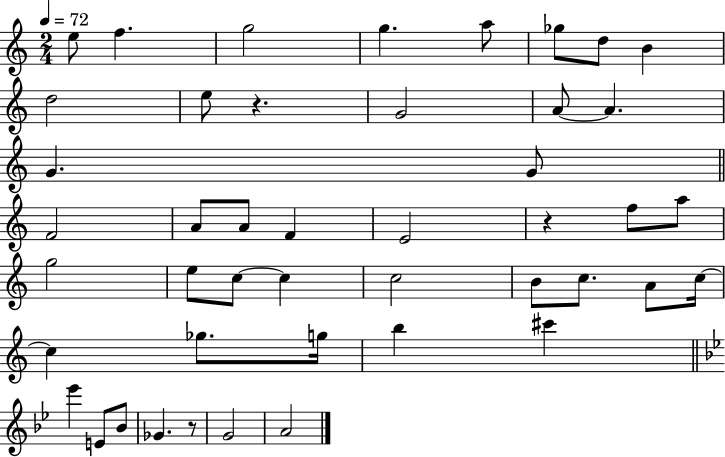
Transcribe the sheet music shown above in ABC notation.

X:1
T:
M:2/4
L:1/8
Q:1/4=72
K:C
e f3 | g4 | g3 a | _g d B2 |
d4 | e z3 | G4 | A- A3 |
G3 G ||
K:Am
F4 | A A F2 | E4 | z2 f a |
g4 | e c- c2 | c4 | B c3/2 A c/2- |
c2 _g3/2 =g/2 | b2 ^c'2 ||
K:Gm
e'2 =E B | _G3 z | G4 | A4 |]